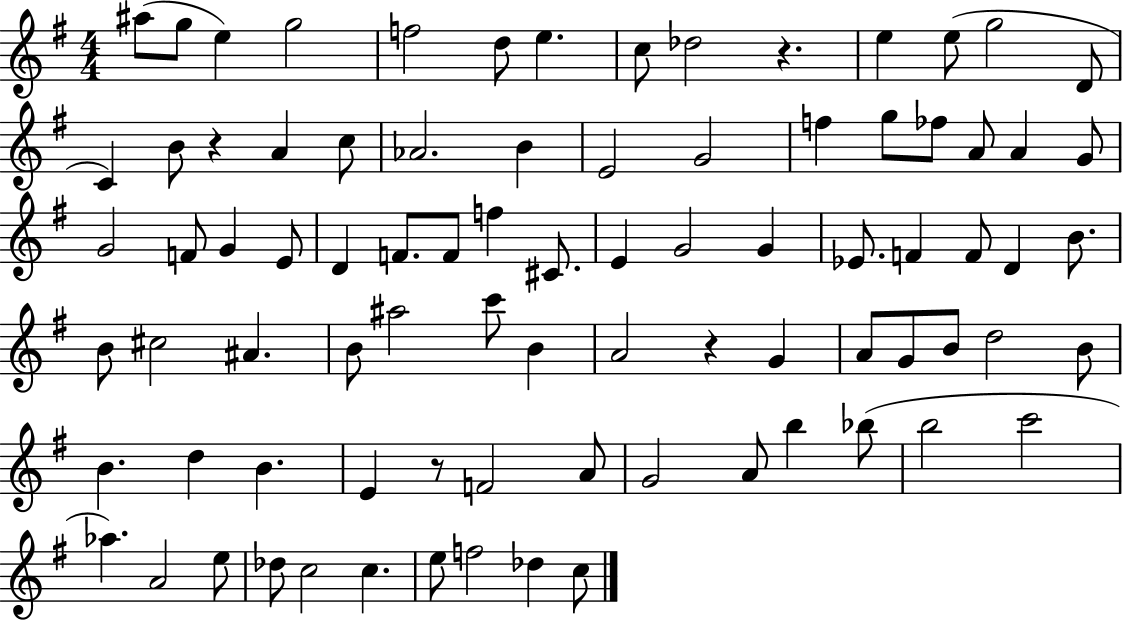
X:1
T:
M:4/4
L:1/8
K:G
(^a g e2) g4 | =f4 d e3 | c _d4 z3 | e2 (e g4 D |
C2) B z2 A2 c | _A6 B2 | E4 G4 | =f2 g _f A A2 G |
G4 =F G2 E | D2 =F3/2 =F =f2 ^C3/2 | E2 G4 G2 | _E3/2 =F2 =F D2 B3/2 |
B ^c4 ^A3 | B ^a4 c' B2 | A4 z2 G2 | A G B d4 B |
B3 d2 B3 | E2 z =F4 A | G4 A b2 (_b | b4 c'4 |
_a3) =A4 e | _d c4 c3 | e =f4 _d2 c |]